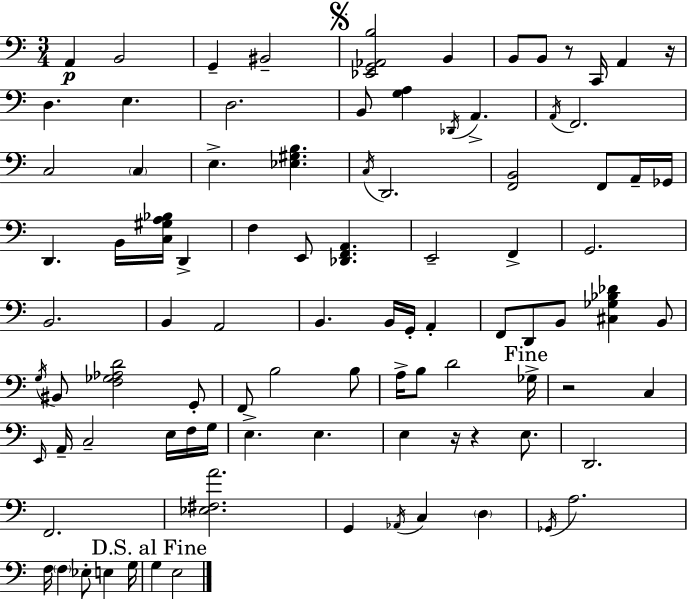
A2/q B2/h G2/q B#2/h [Eb2,G2,Ab2,B3]/h B2/q B2/e B2/e R/e C2/s A2/q R/s D3/q. E3/q. D3/h. B2/e [G3,A3]/q {Db2/s} A2/q. {A2/s} F2/h. C3/h C3/q E3/q. [Eb3,G#3,B3]/q. {C3/s} D2/h. [F2,B2]/h F2/e A2/s Gb2/s D2/q. B2/s [C3,G#3,A3,Bb3]/s D2/q F3/q E2/e [Db2,F2,A2]/q. E2/h F2/q G2/h. B2/h. B2/q A2/h B2/q. B2/s G2/s A2/q F2/e D2/e B2/e [C#3,Gb3,Bb3,Db4]/q B2/e {G3/s} B#2/e [F3,Gb3,Ab3,D4]/h G2/e F2/e B3/h B3/e A3/s B3/e D4/h Gb3/s R/h C3/q {E2/s} A2/s C3/h E3/s F3/s G3/s E3/q. E3/q. E3/q R/s R/q E3/e. D2/h. F2/h. [Eb3,F#3,A4]/h. G2/q {Ab2/s} C3/q D3/q {Gb2/s} A3/h. F3/s F3/q Eb3/e E3/q G3/s G3/q E3/h